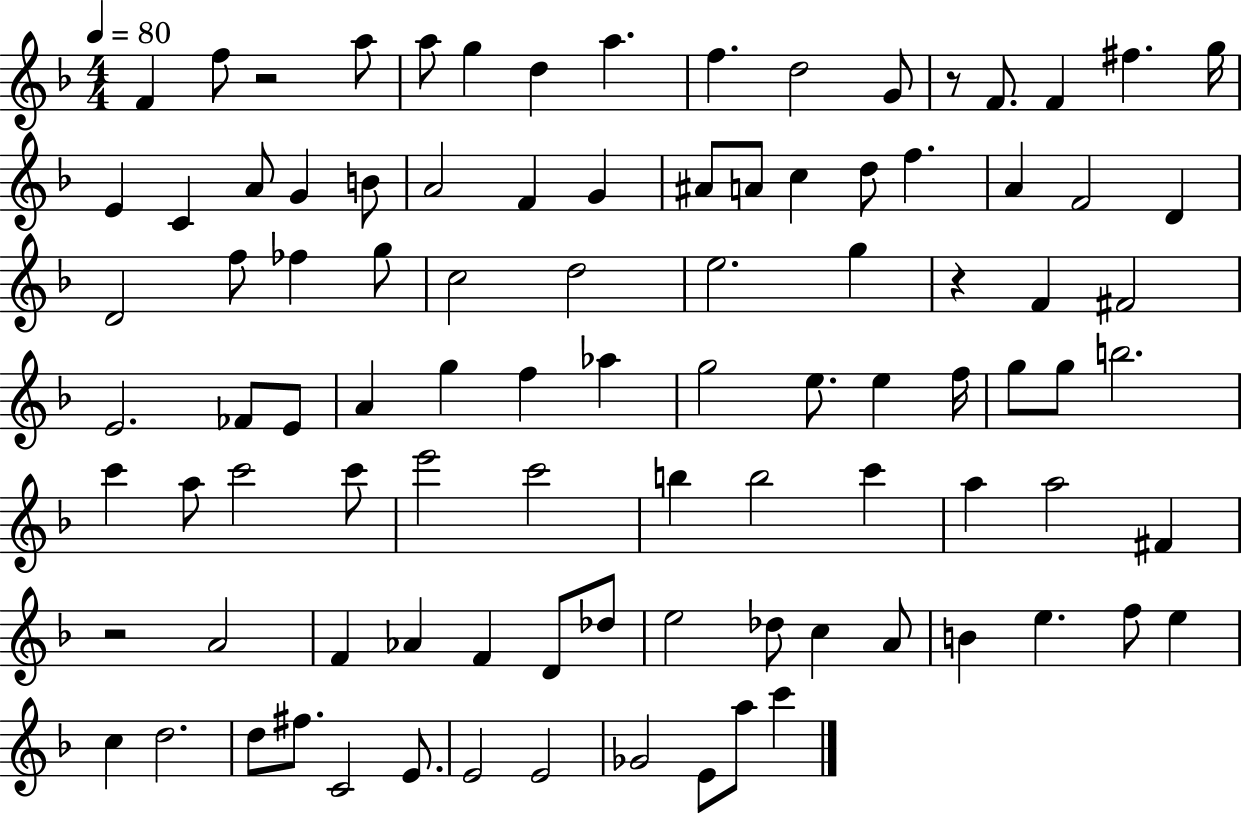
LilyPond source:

{
  \clef treble
  \numericTimeSignature
  \time 4/4
  \key f \major
  \tempo 4 = 80
  f'4 f''8 r2 a''8 | a''8 g''4 d''4 a''4. | f''4. d''2 g'8 | r8 f'8. f'4 fis''4. g''16 | \break e'4 c'4 a'8 g'4 b'8 | a'2 f'4 g'4 | ais'8 a'8 c''4 d''8 f''4. | a'4 f'2 d'4 | \break d'2 f''8 fes''4 g''8 | c''2 d''2 | e''2. g''4 | r4 f'4 fis'2 | \break e'2. fes'8 e'8 | a'4 g''4 f''4 aes''4 | g''2 e''8. e''4 f''16 | g''8 g''8 b''2. | \break c'''4 a''8 c'''2 c'''8 | e'''2 c'''2 | b''4 b''2 c'''4 | a''4 a''2 fis'4 | \break r2 a'2 | f'4 aes'4 f'4 d'8 des''8 | e''2 des''8 c''4 a'8 | b'4 e''4. f''8 e''4 | \break c''4 d''2. | d''8 fis''8. c'2 e'8. | e'2 e'2 | ges'2 e'8 a''8 c'''4 | \break \bar "|."
}